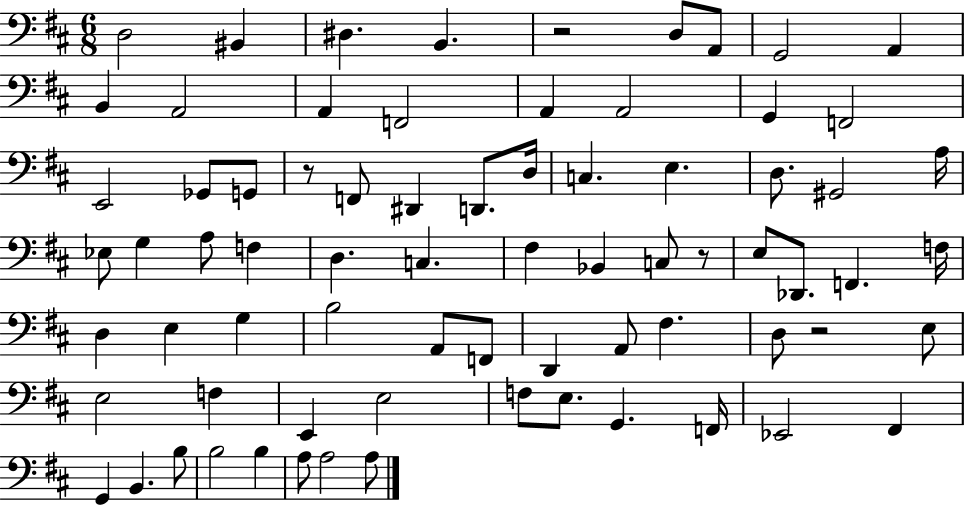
X:1
T:
M:6/8
L:1/8
K:D clef=bass
D,4 ^B,,2 | ^D,3 B,,3 | z4 D, A,, | G,,4 A,,2 |
B,,2 A,,4 | A,,2 =F,,4 | A,,2 A,,4 | G,,2 =F,,4 |
E,,4 _G,, =G,, | z =F,, ^D,,2 =D,,3/2 =D,/2 | =C,3 E,3 | D,3/2 ^G,,4 A,/2 |
_E, G,2 A, =F,2 | D,3 =C,3 | F,2 _B,,2 =C, z | E, _D,,3/2 =F,,3 =F,/2 |
D,2 E,2 G,2 | B,4 A,, =F,, | D,,2 A,, F,3 | D, z4 E, |
E,4 =F,2 | E,,2 E,4 | =F, E,3/2 G,,3 =F,,/2 | _E,,4 F,,2 |
G,,2 B,,3 B, | B,4 B,2 | A, A,4 A, |]